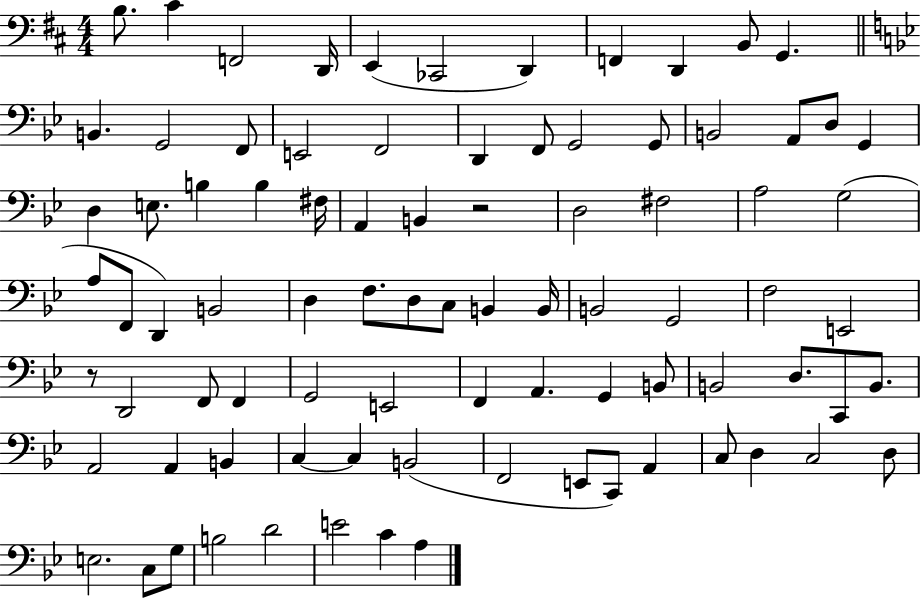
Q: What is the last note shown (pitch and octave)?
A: A3